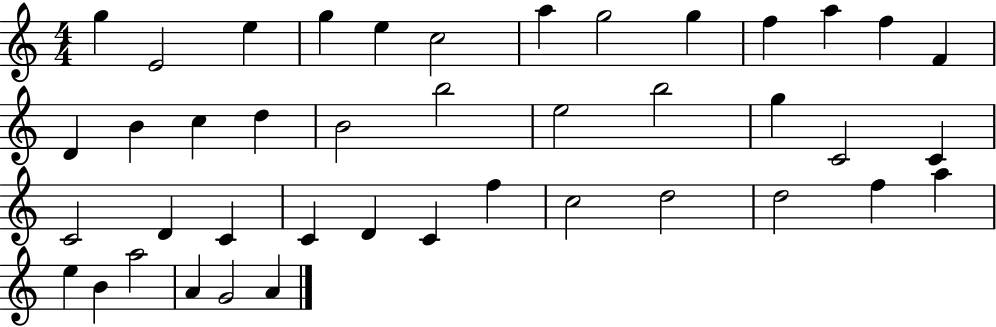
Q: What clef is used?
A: treble